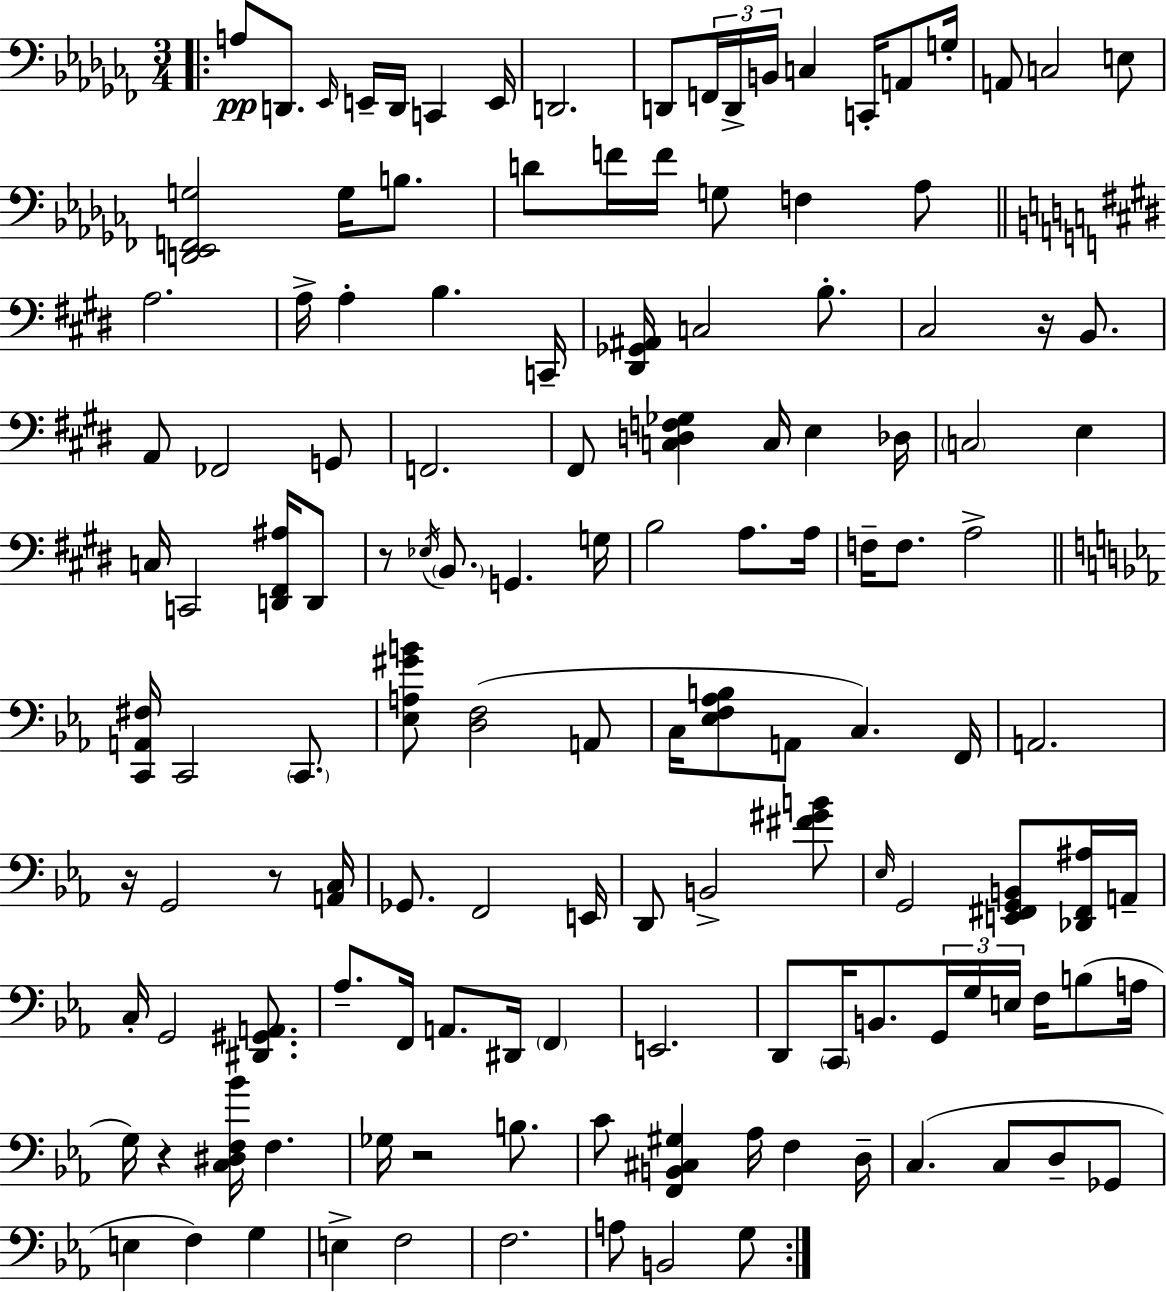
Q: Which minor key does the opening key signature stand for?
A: Ab minor